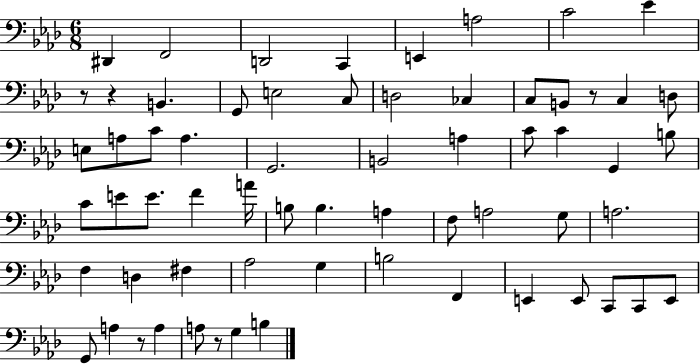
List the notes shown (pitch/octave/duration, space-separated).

D#2/q F2/h D2/h C2/q E2/q A3/h C4/h Eb4/q R/e R/q B2/q. G2/e E3/h C3/e D3/h Cb3/q C3/e B2/e R/e C3/q D3/e E3/e A3/e C4/e A3/q. G2/h. B2/h A3/q C4/e C4/q G2/q B3/e C4/e E4/e E4/e. F4/q A4/s B3/e B3/q. A3/q F3/e A3/h G3/e A3/h. F3/q D3/q F#3/q Ab3/h G3/q B3/h F2/q E2/q E2/e C2/e C2/e E2/e G2/e A3/q R/e A3/q A3/e R/e G3/q B3/q